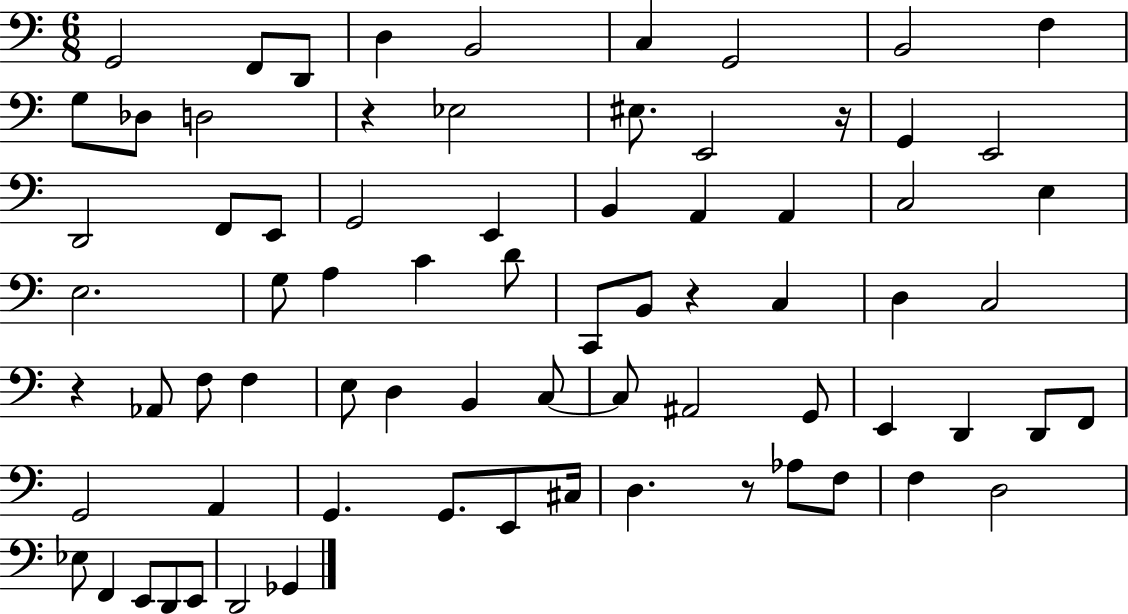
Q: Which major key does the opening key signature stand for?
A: C major